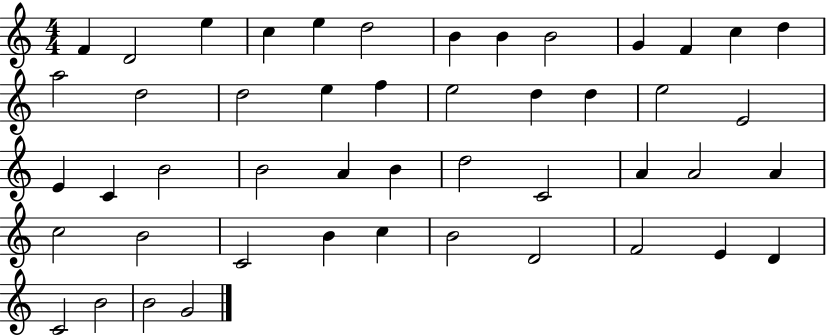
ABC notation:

X:1
T:
M:4/4
L:1/8
K:C
F2 D4 e2 | c2 e2 d4 | B2 B2 B4 | G2 F2 c2 d2 |
a4 d4 | d4 e2 f2 | e4 d2 d2 | e4 E4 |
E2 C2 B4 | B4 A2 B2 | d4 C4 | A2 A4 A2 |
c4 B4 | C4 B2 c2 | B4 D4 | F4 E2 D2 |
C4 B4 | B4 G4 |]